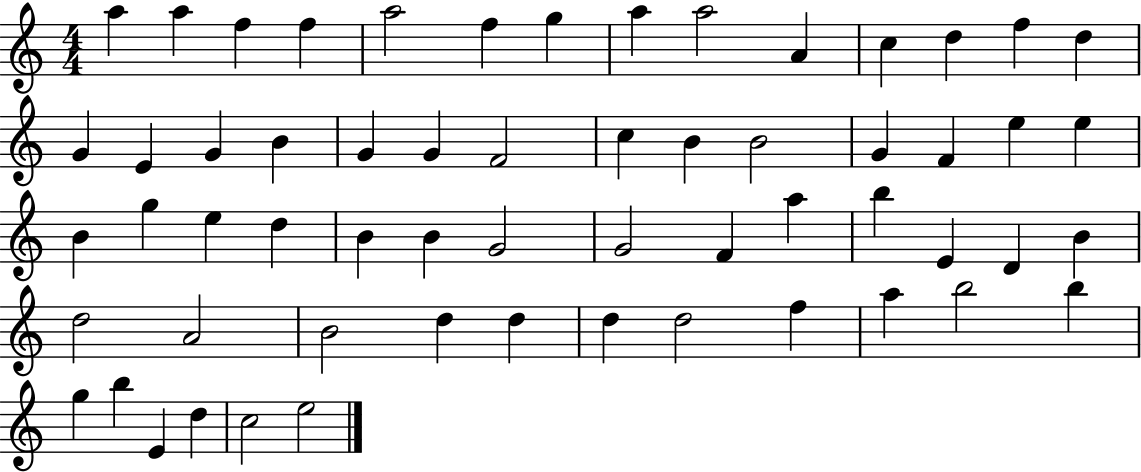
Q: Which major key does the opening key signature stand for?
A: C major